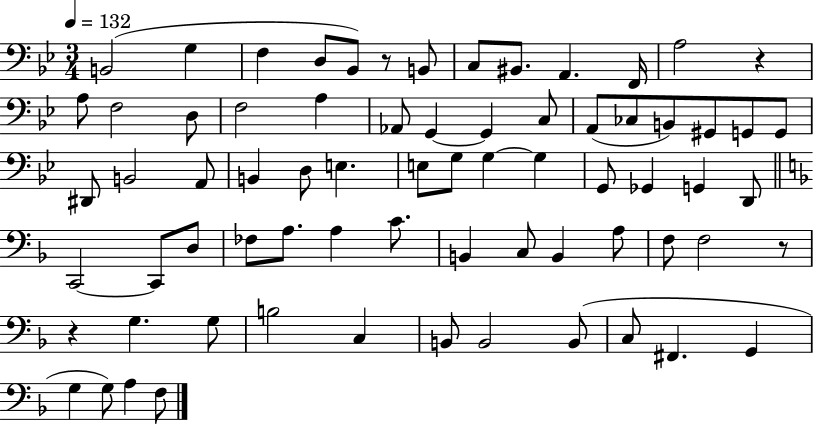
B2/h G3/q F3/q D3/e Bb2/e R/e B2/e C3/e B#2/e. A2/q. F2/s A3/h R/q A3/e F3/h D3/e F3/h A3/q Ab2/e G2/q G2/q C3/e A2/e Cb3/e B2/e G#2/e G2/e G2/e D#2/e B2/h A2/e B2/q D3/e E3/q. E3/e G3/e G3/q G3/q G2/e Gb2/q G2/q D2/e C2/h C2/e D3/e Fb3/e A3/e. A3/q C4/e. B2/q C3/e B2/q A3/e F3/e F3/h R/e R/q G3/q. G3/e B3/h C3/q B2/e B2/h B2/e C3/e F#2/q. G2/q G3/q G3/e A3/q F3/e